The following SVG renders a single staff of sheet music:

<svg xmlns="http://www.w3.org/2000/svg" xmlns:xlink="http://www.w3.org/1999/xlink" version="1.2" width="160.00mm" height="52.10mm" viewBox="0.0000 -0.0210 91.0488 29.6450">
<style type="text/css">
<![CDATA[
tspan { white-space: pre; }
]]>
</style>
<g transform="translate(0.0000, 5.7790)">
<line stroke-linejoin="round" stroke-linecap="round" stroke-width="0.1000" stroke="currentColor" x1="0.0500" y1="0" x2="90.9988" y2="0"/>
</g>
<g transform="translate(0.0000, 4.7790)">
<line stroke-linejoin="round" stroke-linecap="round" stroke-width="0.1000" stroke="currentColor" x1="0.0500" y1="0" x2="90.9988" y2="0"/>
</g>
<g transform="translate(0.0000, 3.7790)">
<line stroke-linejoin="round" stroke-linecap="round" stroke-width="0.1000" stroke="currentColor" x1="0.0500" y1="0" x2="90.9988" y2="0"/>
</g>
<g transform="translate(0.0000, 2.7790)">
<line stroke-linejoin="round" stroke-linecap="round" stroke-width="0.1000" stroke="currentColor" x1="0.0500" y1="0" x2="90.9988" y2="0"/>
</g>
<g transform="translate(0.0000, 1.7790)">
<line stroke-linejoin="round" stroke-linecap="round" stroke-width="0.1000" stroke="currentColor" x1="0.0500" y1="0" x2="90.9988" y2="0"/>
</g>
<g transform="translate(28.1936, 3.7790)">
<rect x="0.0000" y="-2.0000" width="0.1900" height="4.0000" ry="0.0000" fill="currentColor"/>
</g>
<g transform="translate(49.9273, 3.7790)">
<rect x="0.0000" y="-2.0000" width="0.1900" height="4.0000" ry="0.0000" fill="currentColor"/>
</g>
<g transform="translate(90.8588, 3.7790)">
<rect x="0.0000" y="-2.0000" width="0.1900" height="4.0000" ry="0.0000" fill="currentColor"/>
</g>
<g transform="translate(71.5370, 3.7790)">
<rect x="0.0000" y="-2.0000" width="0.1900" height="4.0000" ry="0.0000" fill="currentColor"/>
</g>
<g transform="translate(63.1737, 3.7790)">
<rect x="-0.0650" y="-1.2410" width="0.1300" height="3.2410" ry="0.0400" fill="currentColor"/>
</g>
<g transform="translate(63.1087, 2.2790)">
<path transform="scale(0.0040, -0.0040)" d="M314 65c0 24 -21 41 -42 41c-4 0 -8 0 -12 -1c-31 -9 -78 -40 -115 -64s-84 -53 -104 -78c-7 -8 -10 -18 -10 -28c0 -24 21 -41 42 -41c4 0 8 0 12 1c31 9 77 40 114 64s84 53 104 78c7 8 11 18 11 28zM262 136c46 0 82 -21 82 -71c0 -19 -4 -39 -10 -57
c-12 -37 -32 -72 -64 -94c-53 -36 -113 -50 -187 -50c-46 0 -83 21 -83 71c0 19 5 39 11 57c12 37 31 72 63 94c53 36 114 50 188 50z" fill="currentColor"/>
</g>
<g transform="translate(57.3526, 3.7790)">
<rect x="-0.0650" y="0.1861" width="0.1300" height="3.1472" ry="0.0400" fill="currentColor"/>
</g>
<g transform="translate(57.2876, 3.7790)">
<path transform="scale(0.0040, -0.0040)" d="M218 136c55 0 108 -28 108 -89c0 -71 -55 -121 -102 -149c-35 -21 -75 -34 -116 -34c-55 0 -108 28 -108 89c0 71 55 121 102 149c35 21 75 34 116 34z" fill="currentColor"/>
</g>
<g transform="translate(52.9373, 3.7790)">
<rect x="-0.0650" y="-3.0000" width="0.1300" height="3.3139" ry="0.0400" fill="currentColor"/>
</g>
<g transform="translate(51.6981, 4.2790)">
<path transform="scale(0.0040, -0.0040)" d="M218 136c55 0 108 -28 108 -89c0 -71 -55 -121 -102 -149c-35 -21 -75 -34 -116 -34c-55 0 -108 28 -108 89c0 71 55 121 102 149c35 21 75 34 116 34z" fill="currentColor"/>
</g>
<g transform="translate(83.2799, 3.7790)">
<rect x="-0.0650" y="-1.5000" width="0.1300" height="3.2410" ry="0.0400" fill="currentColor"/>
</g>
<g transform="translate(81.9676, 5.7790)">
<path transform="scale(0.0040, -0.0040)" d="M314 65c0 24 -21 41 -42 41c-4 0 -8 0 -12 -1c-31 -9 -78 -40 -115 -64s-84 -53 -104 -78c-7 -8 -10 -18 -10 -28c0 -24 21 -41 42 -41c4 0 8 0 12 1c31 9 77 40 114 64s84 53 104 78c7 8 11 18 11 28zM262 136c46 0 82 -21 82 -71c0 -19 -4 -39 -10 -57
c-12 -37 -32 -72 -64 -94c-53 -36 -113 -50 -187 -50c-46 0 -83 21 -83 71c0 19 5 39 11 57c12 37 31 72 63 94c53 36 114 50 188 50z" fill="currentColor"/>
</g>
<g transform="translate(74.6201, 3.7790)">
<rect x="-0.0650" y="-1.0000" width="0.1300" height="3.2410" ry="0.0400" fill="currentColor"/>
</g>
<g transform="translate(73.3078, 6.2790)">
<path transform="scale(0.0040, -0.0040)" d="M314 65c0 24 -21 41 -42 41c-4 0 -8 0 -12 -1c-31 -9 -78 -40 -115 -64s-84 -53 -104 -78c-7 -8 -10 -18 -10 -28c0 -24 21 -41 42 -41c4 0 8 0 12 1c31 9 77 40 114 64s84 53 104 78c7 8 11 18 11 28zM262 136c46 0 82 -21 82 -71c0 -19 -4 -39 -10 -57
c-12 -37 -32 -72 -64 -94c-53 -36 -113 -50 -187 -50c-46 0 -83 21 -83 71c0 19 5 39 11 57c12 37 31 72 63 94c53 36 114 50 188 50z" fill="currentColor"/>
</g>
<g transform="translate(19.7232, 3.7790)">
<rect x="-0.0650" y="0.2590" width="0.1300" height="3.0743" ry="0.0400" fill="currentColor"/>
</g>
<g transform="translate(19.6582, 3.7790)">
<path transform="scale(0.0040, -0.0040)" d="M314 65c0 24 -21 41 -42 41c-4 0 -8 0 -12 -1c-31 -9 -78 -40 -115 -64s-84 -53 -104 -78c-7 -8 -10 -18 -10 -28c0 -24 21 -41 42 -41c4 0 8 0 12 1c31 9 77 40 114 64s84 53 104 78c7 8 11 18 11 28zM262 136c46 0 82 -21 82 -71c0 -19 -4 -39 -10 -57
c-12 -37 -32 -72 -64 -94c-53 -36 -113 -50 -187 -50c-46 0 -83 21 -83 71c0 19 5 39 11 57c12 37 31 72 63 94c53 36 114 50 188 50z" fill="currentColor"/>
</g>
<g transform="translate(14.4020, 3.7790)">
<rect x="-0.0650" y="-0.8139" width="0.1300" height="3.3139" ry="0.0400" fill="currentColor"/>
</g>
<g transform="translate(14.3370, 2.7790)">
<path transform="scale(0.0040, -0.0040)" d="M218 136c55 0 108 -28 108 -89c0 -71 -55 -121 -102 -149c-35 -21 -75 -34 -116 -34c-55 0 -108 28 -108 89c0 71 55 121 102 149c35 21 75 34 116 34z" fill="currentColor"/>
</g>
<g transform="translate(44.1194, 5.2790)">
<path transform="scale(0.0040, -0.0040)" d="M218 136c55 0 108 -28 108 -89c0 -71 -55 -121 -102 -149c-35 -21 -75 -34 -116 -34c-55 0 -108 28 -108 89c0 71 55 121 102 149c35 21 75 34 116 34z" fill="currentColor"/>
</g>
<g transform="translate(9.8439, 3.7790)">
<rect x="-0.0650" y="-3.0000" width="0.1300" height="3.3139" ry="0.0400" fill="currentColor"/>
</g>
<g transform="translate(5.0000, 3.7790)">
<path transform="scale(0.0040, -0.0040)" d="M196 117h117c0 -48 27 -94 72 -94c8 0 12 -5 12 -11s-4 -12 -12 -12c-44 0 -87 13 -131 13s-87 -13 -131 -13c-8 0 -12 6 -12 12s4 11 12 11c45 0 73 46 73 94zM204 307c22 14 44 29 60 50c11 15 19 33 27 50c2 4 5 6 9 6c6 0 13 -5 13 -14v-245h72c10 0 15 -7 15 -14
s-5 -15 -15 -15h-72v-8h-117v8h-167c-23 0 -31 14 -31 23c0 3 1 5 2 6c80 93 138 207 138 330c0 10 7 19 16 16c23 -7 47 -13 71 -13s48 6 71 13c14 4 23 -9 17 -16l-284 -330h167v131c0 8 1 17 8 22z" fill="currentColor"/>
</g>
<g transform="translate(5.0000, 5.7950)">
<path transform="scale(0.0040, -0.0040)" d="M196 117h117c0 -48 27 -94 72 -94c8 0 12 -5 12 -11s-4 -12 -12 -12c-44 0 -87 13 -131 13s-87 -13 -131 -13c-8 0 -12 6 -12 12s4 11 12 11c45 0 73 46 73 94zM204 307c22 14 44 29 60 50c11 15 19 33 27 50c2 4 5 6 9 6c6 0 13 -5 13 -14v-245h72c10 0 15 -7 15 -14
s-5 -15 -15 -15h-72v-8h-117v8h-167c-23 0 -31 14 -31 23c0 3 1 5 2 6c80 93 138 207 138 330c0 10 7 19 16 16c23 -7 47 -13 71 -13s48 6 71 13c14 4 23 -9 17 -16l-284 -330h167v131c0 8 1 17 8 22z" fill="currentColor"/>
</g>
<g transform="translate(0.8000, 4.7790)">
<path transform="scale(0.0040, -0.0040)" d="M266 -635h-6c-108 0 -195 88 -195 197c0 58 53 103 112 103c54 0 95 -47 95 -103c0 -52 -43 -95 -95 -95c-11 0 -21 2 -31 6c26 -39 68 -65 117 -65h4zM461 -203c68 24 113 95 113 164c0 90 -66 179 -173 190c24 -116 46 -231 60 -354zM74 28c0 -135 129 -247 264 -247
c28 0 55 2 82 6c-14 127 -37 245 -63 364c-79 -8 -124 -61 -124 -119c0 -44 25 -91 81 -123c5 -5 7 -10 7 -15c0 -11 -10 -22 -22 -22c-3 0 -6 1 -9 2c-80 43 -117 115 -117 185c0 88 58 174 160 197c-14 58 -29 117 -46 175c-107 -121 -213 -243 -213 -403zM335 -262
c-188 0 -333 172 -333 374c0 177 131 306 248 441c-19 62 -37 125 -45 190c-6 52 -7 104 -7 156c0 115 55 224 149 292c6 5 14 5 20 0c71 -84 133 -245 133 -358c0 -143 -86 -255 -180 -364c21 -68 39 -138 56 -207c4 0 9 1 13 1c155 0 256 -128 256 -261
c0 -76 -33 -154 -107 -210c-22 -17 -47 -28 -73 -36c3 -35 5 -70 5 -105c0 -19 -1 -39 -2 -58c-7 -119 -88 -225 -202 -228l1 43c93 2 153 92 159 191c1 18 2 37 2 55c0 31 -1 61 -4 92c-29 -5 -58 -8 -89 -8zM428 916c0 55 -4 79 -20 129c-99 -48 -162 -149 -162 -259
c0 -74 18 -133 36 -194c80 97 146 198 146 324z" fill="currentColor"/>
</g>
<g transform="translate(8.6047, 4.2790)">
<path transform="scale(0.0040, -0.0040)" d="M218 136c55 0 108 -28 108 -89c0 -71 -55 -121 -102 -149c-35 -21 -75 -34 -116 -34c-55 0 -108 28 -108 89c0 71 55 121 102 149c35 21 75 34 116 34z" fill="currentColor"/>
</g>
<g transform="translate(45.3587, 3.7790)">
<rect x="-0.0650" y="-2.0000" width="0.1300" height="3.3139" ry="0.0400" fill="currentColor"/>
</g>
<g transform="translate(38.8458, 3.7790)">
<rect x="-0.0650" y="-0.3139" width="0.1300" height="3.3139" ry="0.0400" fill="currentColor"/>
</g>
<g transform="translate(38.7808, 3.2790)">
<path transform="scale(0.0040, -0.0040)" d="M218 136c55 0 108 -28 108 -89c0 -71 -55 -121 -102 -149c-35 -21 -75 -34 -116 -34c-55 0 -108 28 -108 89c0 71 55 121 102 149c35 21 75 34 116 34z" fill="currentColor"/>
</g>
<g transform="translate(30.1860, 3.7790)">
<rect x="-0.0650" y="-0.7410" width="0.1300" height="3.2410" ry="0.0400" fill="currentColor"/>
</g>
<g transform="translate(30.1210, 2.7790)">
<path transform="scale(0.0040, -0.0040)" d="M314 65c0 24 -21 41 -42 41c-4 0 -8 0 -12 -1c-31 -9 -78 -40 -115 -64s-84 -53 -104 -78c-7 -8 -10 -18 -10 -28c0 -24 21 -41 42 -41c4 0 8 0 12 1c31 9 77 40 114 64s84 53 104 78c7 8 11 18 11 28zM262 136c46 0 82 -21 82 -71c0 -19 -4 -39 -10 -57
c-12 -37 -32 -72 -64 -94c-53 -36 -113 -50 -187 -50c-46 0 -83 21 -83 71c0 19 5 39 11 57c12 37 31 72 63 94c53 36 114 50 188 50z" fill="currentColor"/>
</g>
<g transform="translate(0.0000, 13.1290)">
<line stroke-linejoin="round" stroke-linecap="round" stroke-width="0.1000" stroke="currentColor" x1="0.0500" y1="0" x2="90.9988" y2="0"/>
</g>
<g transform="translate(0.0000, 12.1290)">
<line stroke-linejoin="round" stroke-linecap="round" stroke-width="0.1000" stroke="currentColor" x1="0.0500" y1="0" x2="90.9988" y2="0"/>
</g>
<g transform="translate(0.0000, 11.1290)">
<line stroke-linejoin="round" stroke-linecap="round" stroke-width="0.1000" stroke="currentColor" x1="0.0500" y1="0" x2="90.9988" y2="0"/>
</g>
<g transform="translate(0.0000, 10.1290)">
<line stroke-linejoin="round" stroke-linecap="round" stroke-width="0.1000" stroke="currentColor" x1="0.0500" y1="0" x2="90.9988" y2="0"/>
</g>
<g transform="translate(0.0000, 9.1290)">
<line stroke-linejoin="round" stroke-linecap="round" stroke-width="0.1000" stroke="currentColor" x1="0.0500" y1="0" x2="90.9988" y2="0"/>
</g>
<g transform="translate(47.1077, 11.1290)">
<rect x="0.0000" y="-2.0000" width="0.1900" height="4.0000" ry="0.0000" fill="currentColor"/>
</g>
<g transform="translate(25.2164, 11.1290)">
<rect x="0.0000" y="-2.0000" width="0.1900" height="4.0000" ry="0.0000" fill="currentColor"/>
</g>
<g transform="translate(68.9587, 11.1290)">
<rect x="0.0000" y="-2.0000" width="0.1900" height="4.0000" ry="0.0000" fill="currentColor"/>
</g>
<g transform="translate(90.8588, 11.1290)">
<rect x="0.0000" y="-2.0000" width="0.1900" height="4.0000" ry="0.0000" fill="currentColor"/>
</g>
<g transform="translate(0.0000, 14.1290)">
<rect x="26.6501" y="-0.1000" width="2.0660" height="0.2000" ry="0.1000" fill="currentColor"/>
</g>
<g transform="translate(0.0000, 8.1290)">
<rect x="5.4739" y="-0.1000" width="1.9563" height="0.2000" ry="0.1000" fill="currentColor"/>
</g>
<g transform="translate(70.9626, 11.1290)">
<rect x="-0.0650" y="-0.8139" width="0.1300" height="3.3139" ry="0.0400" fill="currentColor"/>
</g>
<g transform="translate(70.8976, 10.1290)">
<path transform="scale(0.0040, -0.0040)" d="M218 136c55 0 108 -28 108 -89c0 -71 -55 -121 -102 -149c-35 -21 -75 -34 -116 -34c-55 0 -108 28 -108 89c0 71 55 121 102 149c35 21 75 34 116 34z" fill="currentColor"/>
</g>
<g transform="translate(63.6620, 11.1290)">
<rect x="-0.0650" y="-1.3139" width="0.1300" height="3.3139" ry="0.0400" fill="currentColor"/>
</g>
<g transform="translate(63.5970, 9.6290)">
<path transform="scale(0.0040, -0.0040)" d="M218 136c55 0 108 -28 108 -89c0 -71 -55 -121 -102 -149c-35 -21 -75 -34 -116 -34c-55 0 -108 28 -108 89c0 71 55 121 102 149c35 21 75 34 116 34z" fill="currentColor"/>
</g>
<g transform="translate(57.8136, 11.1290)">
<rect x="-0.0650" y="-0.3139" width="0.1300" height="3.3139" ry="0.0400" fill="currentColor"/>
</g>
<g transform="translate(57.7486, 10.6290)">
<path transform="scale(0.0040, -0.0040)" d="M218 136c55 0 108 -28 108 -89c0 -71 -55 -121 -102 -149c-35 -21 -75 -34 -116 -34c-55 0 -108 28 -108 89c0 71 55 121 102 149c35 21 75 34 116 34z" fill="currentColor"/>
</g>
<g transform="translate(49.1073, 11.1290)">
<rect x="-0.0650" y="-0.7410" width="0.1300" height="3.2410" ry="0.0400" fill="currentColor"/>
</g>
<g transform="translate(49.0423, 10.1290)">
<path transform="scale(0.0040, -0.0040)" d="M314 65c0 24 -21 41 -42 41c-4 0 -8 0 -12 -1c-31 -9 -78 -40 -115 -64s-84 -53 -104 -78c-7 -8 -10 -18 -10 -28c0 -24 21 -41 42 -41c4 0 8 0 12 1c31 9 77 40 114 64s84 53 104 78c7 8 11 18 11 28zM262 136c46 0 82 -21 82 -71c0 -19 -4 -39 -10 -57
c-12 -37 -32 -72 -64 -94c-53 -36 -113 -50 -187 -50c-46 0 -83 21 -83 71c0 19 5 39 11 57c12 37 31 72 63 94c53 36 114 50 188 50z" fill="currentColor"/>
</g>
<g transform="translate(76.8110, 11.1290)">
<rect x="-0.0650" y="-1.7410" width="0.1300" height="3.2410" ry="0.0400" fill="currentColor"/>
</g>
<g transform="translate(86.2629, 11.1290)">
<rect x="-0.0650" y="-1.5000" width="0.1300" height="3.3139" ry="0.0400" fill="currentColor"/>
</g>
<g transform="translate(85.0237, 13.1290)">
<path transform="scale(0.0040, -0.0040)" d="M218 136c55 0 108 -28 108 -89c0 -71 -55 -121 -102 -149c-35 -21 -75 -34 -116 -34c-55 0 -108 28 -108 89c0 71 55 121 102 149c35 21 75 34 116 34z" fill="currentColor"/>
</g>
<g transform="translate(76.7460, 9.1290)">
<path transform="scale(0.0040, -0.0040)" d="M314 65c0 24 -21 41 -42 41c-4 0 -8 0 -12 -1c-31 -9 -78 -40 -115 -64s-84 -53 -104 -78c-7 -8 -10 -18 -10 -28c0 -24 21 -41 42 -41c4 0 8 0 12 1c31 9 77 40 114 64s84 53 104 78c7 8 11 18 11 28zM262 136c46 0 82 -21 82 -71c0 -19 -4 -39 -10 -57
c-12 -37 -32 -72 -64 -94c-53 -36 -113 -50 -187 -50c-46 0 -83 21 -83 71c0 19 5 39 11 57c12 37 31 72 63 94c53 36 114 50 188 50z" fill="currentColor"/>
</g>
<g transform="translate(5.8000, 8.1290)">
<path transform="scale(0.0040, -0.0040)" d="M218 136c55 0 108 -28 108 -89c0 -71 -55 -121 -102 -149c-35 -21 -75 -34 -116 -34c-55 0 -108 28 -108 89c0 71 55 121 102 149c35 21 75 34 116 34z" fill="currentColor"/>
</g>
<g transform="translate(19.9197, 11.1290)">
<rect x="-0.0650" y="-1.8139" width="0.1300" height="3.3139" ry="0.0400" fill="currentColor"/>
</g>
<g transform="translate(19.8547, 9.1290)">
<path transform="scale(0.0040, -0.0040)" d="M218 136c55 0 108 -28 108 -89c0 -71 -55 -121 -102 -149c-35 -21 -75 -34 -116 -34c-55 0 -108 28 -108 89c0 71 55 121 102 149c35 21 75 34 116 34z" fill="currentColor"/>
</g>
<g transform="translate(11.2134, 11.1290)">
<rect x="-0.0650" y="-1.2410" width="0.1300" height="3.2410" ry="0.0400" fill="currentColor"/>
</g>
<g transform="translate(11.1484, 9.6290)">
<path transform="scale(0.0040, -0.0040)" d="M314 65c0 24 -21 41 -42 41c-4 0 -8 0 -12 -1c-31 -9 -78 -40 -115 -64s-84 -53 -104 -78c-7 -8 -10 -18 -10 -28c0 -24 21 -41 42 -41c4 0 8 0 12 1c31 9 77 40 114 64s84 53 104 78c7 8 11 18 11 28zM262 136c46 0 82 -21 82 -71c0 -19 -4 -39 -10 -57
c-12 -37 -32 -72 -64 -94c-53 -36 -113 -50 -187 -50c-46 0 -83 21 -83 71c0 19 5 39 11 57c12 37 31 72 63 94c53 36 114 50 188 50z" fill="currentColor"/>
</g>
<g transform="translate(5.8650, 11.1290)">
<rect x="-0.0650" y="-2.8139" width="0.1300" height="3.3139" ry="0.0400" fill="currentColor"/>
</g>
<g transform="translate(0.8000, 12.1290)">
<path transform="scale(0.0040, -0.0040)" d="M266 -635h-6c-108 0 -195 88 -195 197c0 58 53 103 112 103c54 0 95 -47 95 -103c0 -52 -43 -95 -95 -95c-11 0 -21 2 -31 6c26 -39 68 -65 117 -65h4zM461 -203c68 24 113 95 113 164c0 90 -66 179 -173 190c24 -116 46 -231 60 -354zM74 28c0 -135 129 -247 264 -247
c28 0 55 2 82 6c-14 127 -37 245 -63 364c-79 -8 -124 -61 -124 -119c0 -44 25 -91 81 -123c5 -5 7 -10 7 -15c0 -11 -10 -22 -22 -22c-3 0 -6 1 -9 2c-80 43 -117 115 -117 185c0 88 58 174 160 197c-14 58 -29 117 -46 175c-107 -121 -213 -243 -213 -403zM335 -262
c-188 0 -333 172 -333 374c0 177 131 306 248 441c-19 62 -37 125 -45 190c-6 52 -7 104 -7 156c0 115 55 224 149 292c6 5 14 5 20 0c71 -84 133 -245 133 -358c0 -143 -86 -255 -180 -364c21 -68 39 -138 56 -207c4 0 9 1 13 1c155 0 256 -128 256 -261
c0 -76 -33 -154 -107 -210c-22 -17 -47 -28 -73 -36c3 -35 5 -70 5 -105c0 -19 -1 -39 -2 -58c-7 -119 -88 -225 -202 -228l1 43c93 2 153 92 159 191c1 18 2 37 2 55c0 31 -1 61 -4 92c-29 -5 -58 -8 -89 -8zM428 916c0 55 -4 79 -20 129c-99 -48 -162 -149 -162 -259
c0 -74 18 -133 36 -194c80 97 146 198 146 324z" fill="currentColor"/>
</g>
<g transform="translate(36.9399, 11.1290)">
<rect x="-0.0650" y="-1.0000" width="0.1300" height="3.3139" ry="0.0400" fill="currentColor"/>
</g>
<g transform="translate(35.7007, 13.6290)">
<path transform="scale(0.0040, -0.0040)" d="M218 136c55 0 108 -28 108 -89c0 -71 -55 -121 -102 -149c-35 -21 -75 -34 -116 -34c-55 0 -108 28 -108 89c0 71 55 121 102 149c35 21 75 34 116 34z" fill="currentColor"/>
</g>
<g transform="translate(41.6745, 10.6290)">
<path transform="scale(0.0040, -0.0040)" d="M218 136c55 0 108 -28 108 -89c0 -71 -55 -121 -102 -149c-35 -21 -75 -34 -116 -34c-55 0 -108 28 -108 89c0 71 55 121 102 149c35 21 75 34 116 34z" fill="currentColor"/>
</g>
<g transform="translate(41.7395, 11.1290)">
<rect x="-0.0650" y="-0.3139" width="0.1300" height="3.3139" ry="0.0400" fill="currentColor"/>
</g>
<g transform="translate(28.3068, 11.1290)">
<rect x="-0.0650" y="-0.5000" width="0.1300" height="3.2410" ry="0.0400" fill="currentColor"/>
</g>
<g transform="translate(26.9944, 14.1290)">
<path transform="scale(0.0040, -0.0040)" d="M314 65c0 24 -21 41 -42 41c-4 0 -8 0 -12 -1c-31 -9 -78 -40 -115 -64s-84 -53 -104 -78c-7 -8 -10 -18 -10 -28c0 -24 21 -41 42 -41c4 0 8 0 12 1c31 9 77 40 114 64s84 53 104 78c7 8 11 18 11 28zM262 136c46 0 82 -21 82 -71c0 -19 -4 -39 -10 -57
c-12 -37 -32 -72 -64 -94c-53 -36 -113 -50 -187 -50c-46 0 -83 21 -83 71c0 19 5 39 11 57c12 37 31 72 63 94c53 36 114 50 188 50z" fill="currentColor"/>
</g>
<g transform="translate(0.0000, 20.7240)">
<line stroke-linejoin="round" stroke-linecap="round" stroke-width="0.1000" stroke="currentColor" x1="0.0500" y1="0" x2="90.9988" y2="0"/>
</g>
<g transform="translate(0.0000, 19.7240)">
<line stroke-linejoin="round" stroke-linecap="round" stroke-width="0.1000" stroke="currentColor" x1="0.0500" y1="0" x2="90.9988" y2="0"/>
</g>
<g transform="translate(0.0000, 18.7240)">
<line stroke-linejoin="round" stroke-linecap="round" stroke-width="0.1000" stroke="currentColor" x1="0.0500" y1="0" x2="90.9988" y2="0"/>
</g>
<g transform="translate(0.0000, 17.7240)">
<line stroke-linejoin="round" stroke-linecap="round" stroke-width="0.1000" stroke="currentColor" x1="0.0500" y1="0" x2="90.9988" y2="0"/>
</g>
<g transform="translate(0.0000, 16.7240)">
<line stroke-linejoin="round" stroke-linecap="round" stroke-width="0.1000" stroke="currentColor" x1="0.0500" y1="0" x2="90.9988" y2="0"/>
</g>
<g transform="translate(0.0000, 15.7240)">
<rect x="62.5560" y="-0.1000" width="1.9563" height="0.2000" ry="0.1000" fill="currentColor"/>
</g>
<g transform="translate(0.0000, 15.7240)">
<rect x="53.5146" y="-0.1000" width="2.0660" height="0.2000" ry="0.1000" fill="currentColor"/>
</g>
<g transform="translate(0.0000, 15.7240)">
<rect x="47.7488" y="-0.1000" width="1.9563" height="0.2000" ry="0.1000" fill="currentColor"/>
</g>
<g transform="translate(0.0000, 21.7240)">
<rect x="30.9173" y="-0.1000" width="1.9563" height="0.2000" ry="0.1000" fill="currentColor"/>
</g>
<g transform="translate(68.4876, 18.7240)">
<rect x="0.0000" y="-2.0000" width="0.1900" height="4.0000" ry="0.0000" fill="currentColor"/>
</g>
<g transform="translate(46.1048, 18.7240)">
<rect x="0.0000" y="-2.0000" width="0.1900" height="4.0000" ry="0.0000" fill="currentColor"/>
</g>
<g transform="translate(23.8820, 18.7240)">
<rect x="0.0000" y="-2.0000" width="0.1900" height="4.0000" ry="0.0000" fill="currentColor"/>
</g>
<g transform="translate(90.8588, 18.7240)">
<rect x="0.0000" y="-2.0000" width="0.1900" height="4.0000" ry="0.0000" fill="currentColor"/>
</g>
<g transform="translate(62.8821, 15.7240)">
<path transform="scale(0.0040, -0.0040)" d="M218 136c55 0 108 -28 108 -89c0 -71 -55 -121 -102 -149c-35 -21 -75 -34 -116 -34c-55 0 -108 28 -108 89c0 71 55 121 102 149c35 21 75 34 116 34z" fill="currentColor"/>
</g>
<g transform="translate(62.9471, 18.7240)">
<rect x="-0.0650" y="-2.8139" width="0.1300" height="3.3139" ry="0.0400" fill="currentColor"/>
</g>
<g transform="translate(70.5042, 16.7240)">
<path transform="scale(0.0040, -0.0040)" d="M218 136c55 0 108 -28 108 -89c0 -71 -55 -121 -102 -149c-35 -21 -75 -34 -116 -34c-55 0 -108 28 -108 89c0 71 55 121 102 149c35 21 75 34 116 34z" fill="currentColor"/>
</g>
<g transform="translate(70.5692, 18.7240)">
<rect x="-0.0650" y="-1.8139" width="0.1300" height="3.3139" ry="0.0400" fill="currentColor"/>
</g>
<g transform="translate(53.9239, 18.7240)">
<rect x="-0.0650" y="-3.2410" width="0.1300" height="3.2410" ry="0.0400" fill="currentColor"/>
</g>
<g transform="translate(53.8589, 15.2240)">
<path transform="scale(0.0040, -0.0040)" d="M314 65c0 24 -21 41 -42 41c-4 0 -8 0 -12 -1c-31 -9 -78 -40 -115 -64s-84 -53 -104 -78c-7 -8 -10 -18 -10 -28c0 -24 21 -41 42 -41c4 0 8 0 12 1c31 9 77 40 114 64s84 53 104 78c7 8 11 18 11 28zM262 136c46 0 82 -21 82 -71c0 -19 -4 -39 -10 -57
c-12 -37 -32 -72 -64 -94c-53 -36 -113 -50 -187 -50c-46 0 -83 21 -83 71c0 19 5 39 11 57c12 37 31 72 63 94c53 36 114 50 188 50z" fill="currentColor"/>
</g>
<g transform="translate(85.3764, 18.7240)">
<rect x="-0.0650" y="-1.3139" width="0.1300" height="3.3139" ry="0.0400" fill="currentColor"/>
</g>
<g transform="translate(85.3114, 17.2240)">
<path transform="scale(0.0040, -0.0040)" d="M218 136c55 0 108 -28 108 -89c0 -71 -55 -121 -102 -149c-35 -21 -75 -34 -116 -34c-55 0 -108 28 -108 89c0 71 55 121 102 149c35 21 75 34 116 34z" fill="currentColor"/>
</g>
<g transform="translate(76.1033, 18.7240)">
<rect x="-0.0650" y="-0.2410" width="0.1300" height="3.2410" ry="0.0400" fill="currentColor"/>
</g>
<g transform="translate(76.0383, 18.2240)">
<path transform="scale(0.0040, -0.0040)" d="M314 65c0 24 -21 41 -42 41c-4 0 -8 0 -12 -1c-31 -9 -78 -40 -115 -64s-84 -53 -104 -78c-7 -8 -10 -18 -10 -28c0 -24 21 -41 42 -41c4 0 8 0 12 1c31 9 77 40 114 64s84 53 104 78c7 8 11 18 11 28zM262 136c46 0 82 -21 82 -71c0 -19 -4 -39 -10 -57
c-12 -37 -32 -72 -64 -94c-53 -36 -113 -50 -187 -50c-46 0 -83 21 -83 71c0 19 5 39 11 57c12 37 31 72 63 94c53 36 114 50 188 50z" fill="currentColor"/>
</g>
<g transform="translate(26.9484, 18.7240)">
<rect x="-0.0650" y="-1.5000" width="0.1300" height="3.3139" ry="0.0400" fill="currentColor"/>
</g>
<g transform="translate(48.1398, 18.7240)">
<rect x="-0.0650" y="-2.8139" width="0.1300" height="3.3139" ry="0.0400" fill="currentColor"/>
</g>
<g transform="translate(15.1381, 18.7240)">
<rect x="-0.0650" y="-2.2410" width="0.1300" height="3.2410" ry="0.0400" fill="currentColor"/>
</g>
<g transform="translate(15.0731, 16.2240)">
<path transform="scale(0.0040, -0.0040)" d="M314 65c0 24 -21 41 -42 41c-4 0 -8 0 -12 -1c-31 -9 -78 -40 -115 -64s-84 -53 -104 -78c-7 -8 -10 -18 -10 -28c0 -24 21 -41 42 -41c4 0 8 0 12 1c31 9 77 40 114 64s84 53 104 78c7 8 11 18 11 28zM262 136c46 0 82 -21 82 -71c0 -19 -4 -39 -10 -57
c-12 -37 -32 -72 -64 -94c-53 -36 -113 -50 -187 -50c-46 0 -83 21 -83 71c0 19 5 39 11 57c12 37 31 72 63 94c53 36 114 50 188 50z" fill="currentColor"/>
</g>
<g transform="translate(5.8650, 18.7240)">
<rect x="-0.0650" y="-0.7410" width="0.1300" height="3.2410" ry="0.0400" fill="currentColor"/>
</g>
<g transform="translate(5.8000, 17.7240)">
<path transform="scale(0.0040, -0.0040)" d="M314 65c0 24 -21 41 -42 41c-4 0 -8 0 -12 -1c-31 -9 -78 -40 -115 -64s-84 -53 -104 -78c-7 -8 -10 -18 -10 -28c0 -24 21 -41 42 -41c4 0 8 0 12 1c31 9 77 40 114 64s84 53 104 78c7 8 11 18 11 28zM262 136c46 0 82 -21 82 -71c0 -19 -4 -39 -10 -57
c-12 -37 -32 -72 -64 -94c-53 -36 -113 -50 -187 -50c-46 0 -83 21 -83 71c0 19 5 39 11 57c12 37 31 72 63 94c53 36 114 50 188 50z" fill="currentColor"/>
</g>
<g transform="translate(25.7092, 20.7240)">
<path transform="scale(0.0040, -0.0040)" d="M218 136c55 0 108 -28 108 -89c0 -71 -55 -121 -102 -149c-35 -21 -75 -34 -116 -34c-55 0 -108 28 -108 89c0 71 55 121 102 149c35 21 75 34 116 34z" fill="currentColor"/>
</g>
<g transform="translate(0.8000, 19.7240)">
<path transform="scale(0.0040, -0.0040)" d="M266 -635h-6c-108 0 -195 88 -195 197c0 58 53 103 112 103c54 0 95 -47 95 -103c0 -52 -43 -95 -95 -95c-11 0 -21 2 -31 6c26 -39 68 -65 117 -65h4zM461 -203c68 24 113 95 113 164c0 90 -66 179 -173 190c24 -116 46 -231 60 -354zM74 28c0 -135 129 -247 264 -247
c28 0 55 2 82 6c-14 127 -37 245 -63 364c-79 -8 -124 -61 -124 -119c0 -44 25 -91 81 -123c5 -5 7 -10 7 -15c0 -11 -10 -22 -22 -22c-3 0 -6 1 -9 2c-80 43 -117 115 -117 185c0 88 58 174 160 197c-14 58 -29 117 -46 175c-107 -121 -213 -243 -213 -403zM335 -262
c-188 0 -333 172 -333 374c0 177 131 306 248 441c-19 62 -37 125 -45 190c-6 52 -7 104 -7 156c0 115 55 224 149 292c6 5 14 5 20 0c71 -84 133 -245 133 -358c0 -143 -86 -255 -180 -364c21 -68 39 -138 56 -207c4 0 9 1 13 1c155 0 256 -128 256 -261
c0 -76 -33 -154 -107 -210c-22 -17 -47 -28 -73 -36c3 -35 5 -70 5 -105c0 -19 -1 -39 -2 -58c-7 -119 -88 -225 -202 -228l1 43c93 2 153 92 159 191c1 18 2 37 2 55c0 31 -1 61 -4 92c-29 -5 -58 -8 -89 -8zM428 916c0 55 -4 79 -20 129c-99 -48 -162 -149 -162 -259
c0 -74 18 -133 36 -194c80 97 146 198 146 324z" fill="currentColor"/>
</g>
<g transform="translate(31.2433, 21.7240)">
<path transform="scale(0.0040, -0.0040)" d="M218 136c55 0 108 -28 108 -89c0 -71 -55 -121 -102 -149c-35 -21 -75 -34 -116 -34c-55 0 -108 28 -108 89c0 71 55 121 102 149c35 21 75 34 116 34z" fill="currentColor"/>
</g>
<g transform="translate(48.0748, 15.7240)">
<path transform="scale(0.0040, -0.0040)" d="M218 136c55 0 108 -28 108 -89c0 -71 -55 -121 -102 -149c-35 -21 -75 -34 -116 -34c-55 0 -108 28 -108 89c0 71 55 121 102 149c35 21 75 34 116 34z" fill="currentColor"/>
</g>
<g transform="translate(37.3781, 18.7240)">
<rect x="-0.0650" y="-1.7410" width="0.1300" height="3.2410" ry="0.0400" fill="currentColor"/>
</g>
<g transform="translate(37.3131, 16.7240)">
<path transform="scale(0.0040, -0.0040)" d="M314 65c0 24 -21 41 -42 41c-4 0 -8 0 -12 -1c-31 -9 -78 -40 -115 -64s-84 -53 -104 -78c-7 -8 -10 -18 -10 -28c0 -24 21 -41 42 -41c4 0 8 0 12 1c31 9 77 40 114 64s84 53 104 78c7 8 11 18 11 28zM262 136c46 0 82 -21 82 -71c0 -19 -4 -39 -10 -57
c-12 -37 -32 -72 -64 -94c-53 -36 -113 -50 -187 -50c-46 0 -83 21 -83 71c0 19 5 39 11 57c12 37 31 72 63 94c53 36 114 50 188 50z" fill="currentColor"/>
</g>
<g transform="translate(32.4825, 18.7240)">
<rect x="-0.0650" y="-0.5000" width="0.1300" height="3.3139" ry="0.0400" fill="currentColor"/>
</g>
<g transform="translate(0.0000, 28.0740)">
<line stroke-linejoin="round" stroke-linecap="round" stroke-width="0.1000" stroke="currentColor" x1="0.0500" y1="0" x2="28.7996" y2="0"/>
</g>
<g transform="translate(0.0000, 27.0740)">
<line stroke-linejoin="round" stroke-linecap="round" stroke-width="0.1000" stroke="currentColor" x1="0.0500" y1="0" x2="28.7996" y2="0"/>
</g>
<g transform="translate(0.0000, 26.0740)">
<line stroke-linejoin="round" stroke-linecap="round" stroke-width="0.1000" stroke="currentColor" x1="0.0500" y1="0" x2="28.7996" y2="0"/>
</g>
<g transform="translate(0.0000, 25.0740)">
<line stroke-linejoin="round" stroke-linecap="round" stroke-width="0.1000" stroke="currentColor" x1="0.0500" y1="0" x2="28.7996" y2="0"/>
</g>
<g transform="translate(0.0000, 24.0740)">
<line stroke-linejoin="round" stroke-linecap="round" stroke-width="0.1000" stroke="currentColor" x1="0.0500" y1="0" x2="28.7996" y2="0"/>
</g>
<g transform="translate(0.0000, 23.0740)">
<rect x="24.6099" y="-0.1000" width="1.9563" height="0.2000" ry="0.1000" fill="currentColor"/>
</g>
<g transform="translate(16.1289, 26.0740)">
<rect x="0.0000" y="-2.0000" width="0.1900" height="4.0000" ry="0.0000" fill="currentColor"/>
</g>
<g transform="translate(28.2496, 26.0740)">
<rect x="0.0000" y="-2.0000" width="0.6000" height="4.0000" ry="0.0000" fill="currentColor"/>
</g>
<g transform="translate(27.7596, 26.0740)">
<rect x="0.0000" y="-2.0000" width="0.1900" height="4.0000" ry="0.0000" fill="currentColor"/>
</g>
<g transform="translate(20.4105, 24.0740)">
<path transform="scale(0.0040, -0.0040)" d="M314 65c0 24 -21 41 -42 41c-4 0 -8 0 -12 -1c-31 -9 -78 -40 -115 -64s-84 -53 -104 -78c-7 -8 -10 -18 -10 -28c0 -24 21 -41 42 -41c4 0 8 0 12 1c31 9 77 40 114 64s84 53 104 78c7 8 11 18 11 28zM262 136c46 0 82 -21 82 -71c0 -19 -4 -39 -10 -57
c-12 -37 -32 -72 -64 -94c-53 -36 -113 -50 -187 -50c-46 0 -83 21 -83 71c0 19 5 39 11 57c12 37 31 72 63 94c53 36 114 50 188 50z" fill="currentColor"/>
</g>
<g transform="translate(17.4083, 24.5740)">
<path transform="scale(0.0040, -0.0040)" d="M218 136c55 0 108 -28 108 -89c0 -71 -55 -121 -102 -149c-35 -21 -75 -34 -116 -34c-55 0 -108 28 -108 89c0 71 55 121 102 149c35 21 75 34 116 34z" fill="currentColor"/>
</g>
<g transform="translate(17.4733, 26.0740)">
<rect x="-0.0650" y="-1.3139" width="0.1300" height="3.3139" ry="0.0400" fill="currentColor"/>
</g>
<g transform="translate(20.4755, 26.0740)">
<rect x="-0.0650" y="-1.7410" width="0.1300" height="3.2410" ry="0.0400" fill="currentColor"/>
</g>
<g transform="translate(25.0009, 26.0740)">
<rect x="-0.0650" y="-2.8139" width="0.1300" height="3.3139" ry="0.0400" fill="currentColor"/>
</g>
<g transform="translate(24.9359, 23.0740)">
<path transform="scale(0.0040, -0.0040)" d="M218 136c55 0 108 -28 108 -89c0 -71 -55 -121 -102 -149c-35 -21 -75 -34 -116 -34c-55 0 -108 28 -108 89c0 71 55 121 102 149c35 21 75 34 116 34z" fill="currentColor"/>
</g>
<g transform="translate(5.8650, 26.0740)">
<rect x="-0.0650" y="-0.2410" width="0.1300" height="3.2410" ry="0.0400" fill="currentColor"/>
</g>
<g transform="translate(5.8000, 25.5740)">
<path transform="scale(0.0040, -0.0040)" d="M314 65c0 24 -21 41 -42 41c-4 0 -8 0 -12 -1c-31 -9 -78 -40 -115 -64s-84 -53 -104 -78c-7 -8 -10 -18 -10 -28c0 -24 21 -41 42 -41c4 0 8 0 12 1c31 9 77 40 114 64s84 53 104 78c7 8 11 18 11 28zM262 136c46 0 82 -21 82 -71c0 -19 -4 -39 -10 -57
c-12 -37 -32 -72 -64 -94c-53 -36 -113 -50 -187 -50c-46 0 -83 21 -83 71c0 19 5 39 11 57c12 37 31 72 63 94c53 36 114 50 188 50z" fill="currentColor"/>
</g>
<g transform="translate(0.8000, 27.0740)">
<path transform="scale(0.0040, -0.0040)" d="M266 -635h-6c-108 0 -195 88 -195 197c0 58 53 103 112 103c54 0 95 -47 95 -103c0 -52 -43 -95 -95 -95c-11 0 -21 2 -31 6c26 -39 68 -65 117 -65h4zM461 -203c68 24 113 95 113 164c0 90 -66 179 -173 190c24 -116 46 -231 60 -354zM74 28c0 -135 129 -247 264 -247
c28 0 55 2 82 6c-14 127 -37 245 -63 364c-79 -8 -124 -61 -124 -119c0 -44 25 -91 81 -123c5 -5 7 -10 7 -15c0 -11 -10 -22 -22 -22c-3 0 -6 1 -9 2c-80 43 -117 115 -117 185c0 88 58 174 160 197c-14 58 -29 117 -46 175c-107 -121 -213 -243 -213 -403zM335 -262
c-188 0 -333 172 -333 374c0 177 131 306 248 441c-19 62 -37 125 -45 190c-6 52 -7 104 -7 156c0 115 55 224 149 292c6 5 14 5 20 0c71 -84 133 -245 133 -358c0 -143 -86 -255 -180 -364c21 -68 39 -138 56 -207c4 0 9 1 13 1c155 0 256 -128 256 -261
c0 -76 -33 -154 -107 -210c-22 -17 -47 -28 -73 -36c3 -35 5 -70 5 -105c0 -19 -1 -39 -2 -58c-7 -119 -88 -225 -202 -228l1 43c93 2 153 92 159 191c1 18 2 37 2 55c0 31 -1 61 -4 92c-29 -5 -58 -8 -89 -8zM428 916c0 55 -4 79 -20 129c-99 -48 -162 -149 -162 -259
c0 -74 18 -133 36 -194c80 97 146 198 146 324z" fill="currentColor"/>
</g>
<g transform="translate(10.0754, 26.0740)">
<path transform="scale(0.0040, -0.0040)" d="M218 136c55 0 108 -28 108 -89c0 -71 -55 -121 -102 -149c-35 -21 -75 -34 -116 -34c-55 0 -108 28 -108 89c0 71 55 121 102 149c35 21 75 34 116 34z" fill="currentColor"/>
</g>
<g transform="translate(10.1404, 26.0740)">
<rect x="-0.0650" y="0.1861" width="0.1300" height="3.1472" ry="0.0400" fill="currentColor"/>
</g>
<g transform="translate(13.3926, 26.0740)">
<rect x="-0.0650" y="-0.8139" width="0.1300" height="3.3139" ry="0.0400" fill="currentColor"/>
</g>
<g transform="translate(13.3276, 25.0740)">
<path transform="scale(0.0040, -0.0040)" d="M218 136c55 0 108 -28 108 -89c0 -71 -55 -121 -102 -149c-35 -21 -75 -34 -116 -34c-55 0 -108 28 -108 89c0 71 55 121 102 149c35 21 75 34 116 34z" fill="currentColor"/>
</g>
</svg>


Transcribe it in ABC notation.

X:1
T:
M:4/4
L:1/8
K:C
A2 d2 B4 | d4 c2 F2 | A2 B2 e4 | D4 E4 |
a2 e4 f2 | C4 D2 c2 | d4 c2 e2 | d2 f4 E2 |
d4 g4 | E2 C2 f4 | a2 b4 a2 | f2 c4 e2 |
c4 B2 d2 | e2 f4 a2 |]